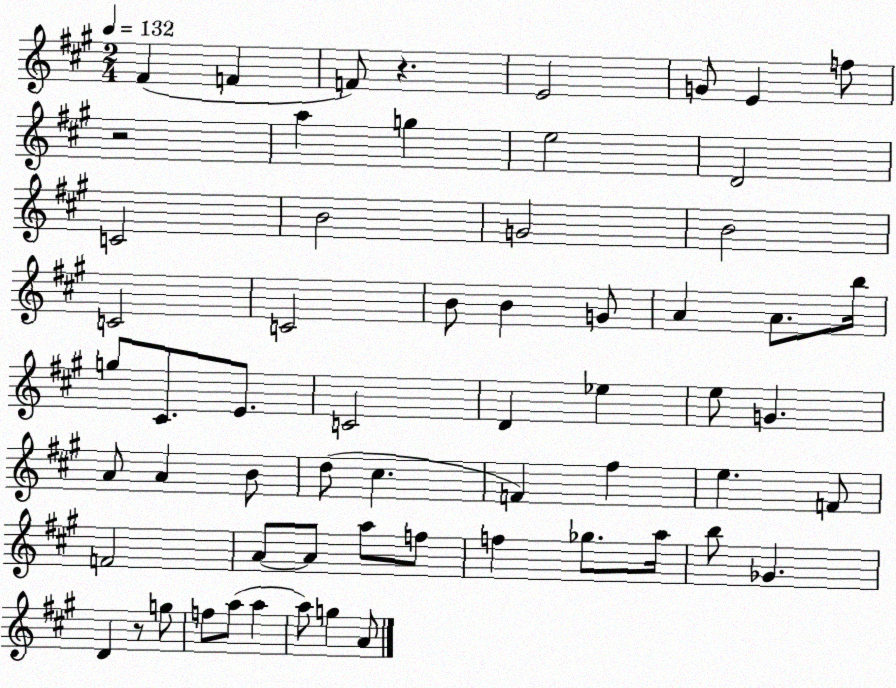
X:1
T:
M:2/4
L:1/8
Q:1/4=132
K:A
(F2 =F2 | =F) z3 | E4 | =G E2 =f |
z4 | a2 =g2 | e4 | D4 |
=C4 | B4 | =G4 | B4 |
=C4 | =C4 | B B2 =G | A2 A3/2 b/2 |
=g C3/2 E3/2 | =C4 | D2 _e2 | e =G3 |
A A2 B | (d c3 | =F2) ^f2 | e3 =F |
=F4 | A- A a =f | =f2 _g3/2 a/2 | b _G3 |
D2 z =g | =f (a a2 | a) =g2 A |]